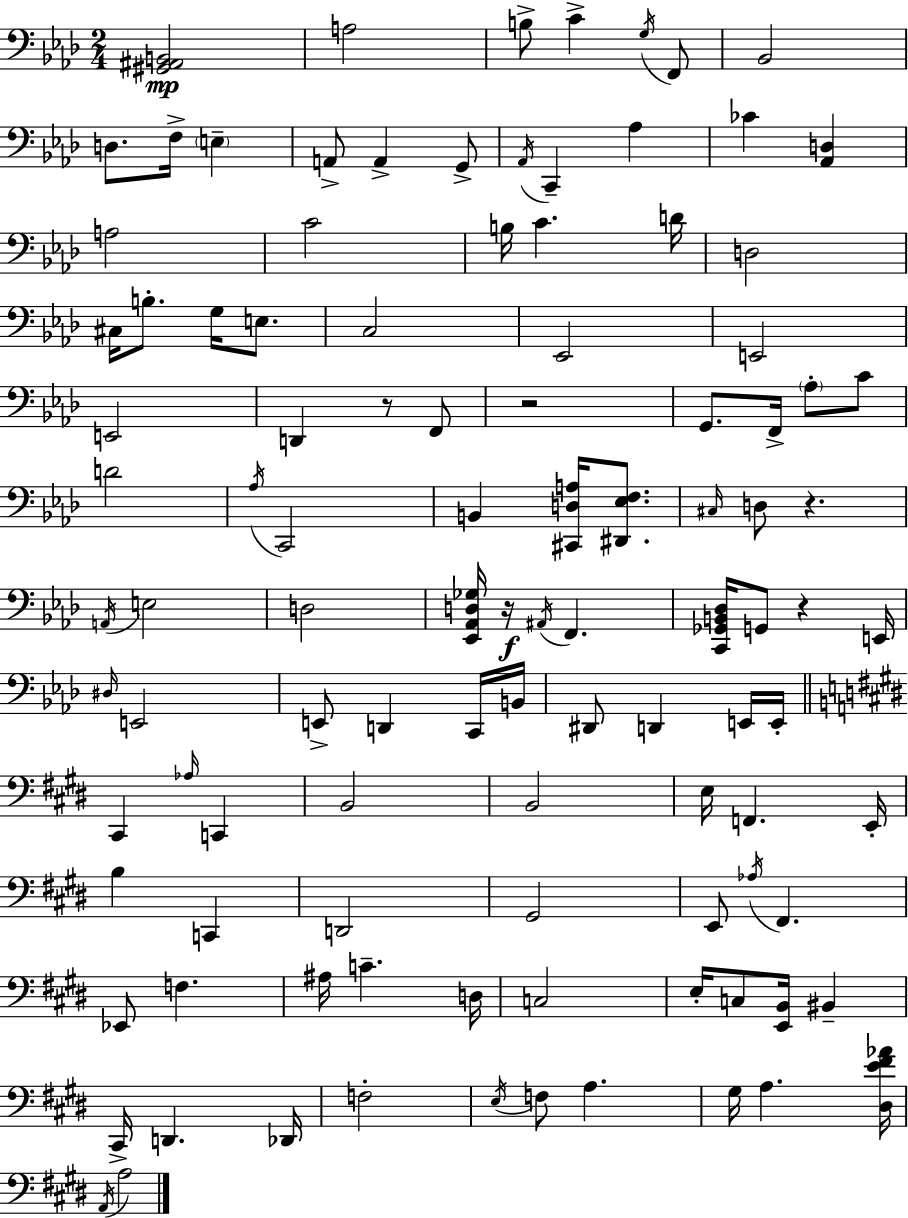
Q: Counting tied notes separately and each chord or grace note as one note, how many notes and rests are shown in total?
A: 107